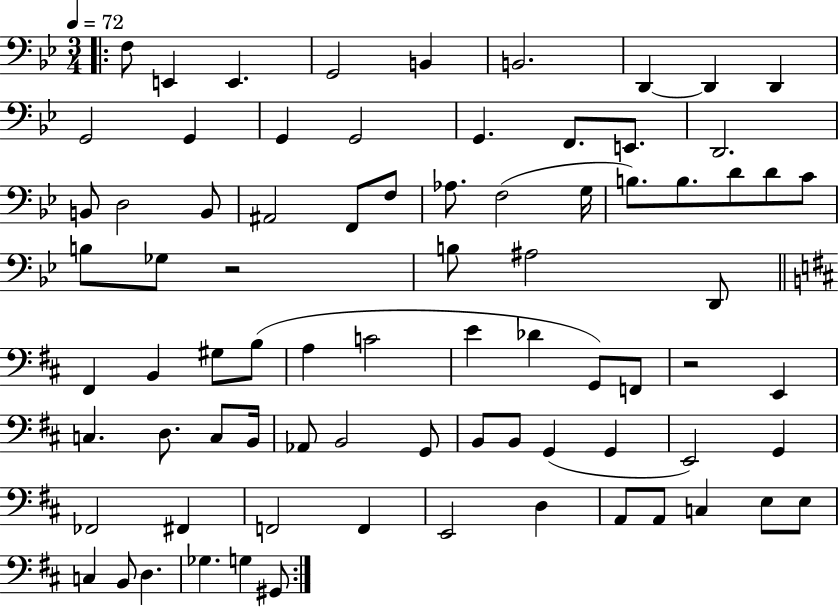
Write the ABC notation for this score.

X:1
T:
M:3/4
L:1/8
Q:1/4=72
K:Bb clef=bass
|: F, =E,,2 =E,,3 | G,,4 =B,,2 | =B,,6 | D,,2- D,,2 D,,2 |
G,,4 G,,2 | G,,2 G,,4 | G,,3 F,,3/2 =E,,3/2 | D,,6 |
=B,, D,4 =B,, | ^A,,4 F,, F, | _A,3/2 (F,4 G,/2 | =B,3/2) =B,3/2 D D C |
=B, _G, z4 | =B, ^A,4 D,, ||
K:D clef=bass
F,,2 B,,2 ^G, (B, | A,2 =C4 | E2 _D2 G,,) =F,, | z4 E,,2 |
=C,3 D,3/2 =C, B,,/2 | _A,, B,,4 G,, | B,, B,, (G,,2 G,,2 | E,,4) G,,2 |
_F,,4 ^F,,2 | =F,,4 =F,,2 | E,,4 D,2 | A,, A,, =C,2 E, E, |
=C,2 B,, D,3 | _G,3 =G,2 ^G,, :|